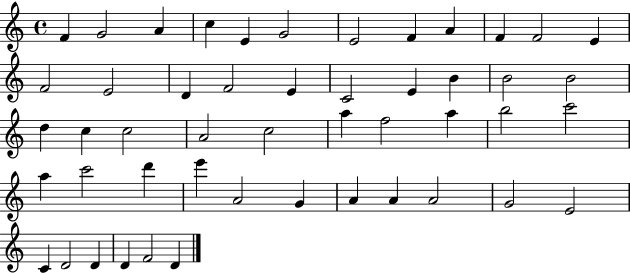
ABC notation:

X:1
T:
M:C
L:1/8
K:C
F2 G4 A2 | c2 E2 G4 | E4 F2 A2 | F2 F4 E2 |
F4 E4 | D2 F4 E2 | C4 E2 B2 | B4 B4 |
d2 c2 c4 | A4 c4 | a2 f4 a2 | b4 c'4 |
a2 c'4 d'2 | e'2 A4 G2 | A2 A2 A4 | G4 E4 |
C2 D4 D2 | D2 F4 D2 |]